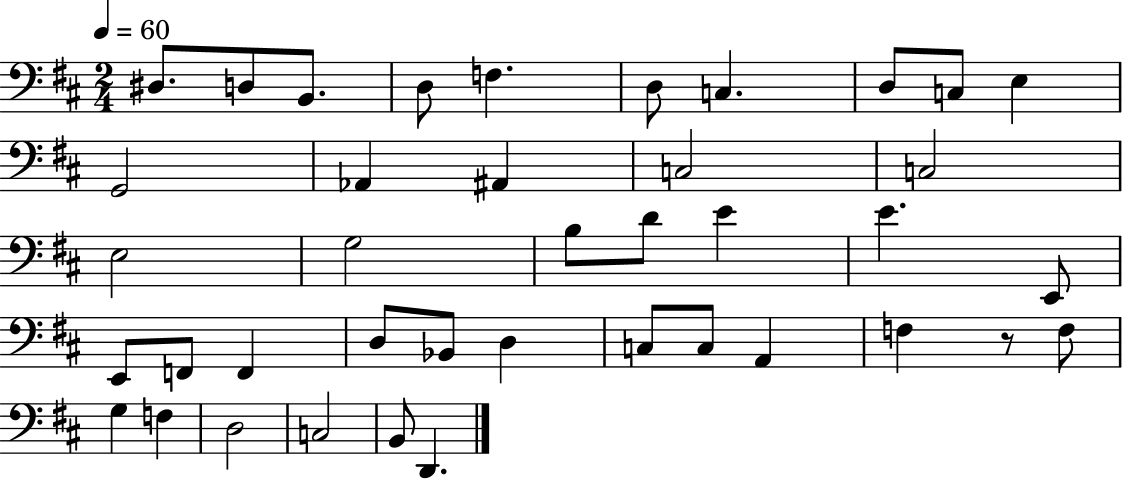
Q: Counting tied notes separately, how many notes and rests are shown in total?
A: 40